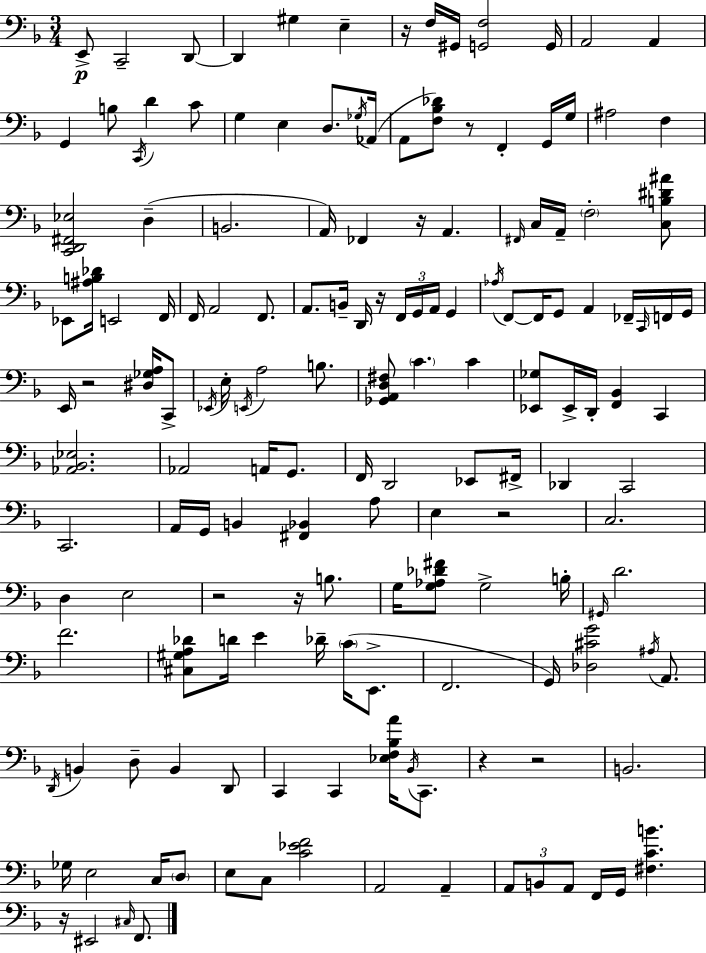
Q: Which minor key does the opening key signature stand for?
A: D minor